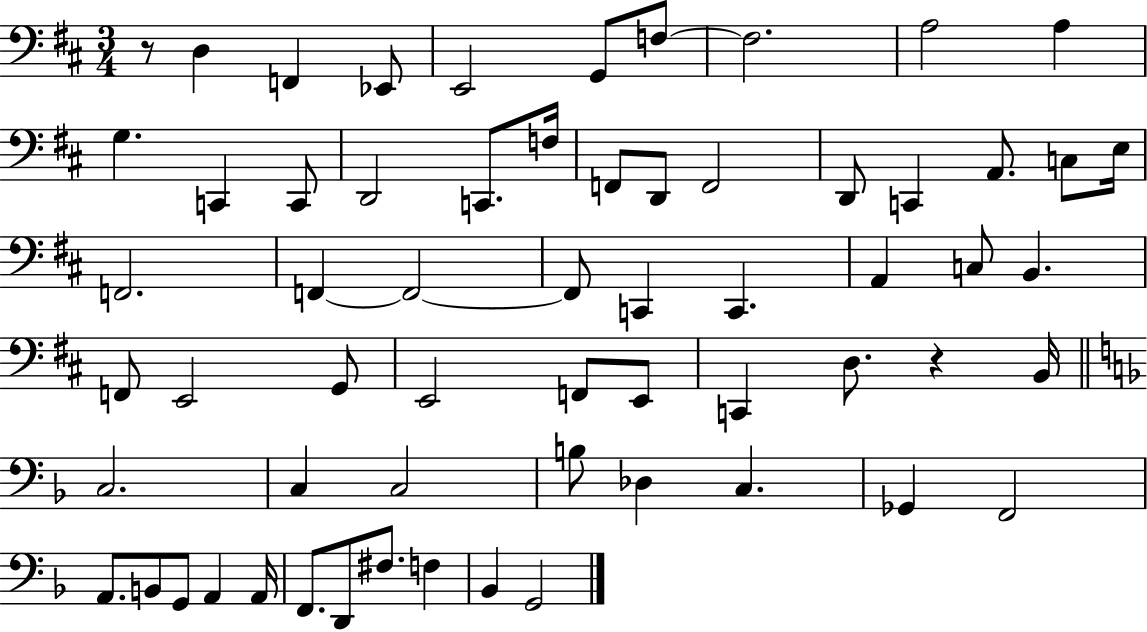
{
  \clef bass
  \numericTimeSignature
  \time 3/4
  \key d \major
  r8 d4 f,4 ees,8 | e,2 g,8 f8~ | f2. | a2 a4 | \break g4. c,4 c,8 | d,2 c,8. f16 | f,8 d,8 f,2 | d,8 c,4 a,8. c8 e16 | \break f,2. | f,4~ f,2~ | f,8 c,4 c,4. | a,4 c8 b,4. | \break f,8 e,2 g,8 | e,2 f,8 e,8 | c,4 d8. r4 b,16 | \bar "||" \break \key d \minor c2. | c4 c2 | b8 des4 c4. | ges,4 f,2 | \break a,8. b,8 g,8 a,4 a,16 | f,8. d,8 fis8. f4 | bes,4 g,2 | \bar "|."
}